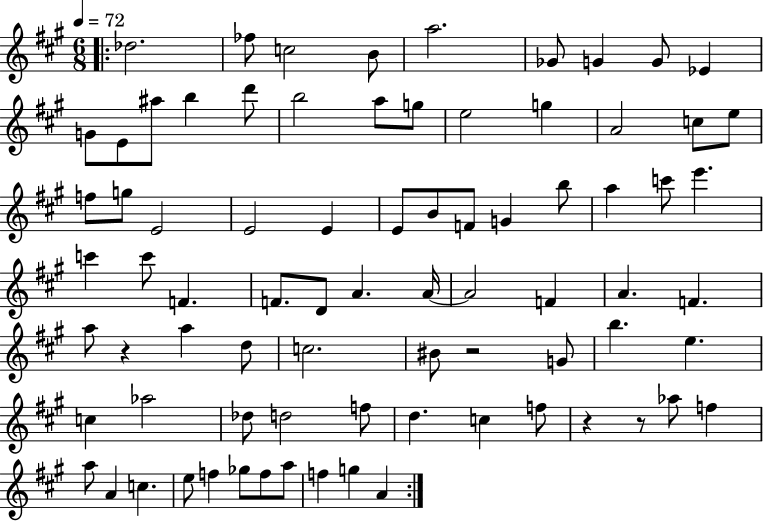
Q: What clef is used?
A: treble